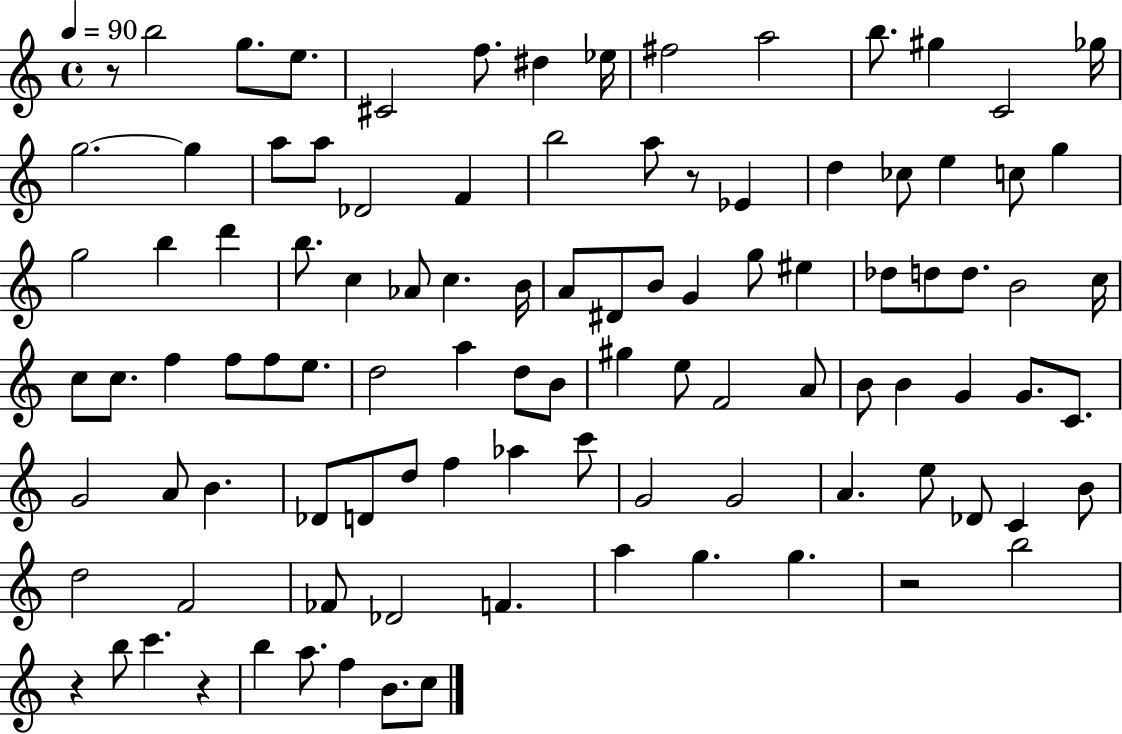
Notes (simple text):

R/e B5/h G5/e. E5/e. C#4/h F5/e. D#5/q Eb5/s F#5/h A5/h B5/e. G#5/q C4/h Gb5/s G5/h. G5/q A5/e A5/e Db4/h F4/q B5/h A5/e R/e Eb4/q D5/q Cb5/e E5/q C5/e G5/q G5/h B5/q D6/q B5/e. C5/q Ab4/e C5/q. B4/s A4/e D#4/e B4/e G4/q G5/e E#5/q Db5/e D5/e D5/e. B4/h C5/s C5/e C5/e. F5/q F5/e F5/e E5/e. D5/h A5/q D5/e B4/e G#5/q E5/e F4/h A4/e B4/e B4/q G4/q G4/e. C4/e. G4/h A4/e B4/q. Db4/e D4/e D5/e F5/q Ab5/q C6/e G4/h G4/h A4/q. E5/e Db4/e C4/q B4/e D5/h F4/h Fb4/e Db4/h F4/q. A5/q G5/q. G5/q. R/h B5/h R/q B5/e C6/q. R/q B5/q A5/e. F5/q B4/e. C5/e